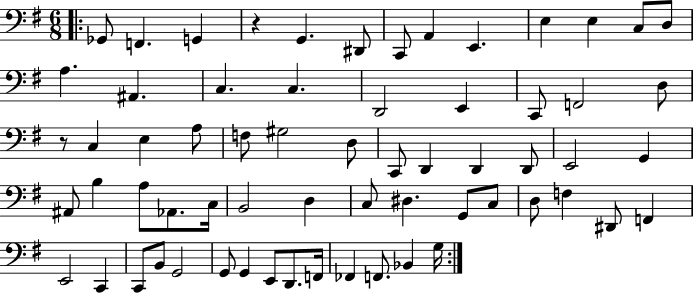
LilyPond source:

{
  \clef bass
  \numericTimeSignature
  \time 6/8
  \key g \major
  \repeat volta 2 { \bar ".|:" ges,8 f,4. g,4 | r4 g,4. dis,8 | c,8 a,4 e,4. | e4 e4 c8 d8 | \break a4. ais,4. | c4. c4. | d,2 e,4 | c,8 f,2 d8 | \break r8 c4 e4 a8 | f8 gis2 d8 | c,8 d,4 d,4 d,8 | e,2 g,4 | \break ais,8 b4 a8 aes,8. c16 | b,2 d4 | c8 dis4. g,8 c8 | d8 f4 dis,8 f,4 | \break e,2 c,4 | c,8 b,8 g,2 | g,8 g,4 e,8 d,8. f,16 | fes,4 f,8. bes,4 g16 | \break }
}